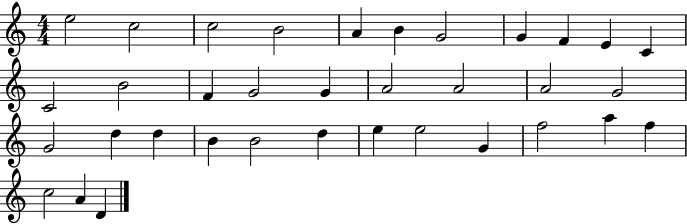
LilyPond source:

{
  \clef treble
  \numericTimeSignature
  \time 4/4
  \key c \major
  e''2 c''2 | c''2 b'2 | a'4 b'4 g'2 | g'4 f'4 e'4 c'4 | \break c'2 b'2 | f'4 g'2 g'4 | a'2 a'2 | a'2 g'2 | \break g'2 d''4 d''4 | b'4 b'2 d''4 | e''4 e''2 g'4 | f''2 a''4 f''4 | \break c''2 a'4 d'4 | \bar "|."
}